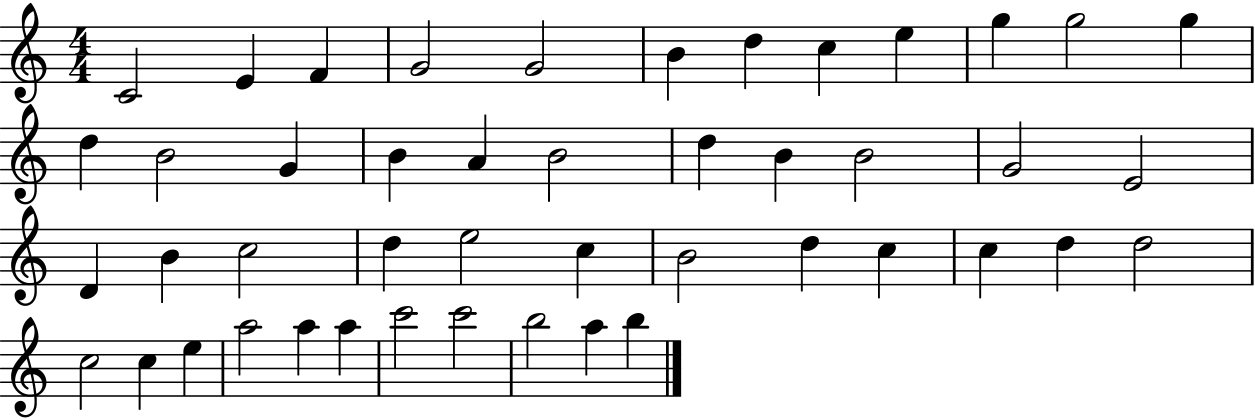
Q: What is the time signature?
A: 4/4